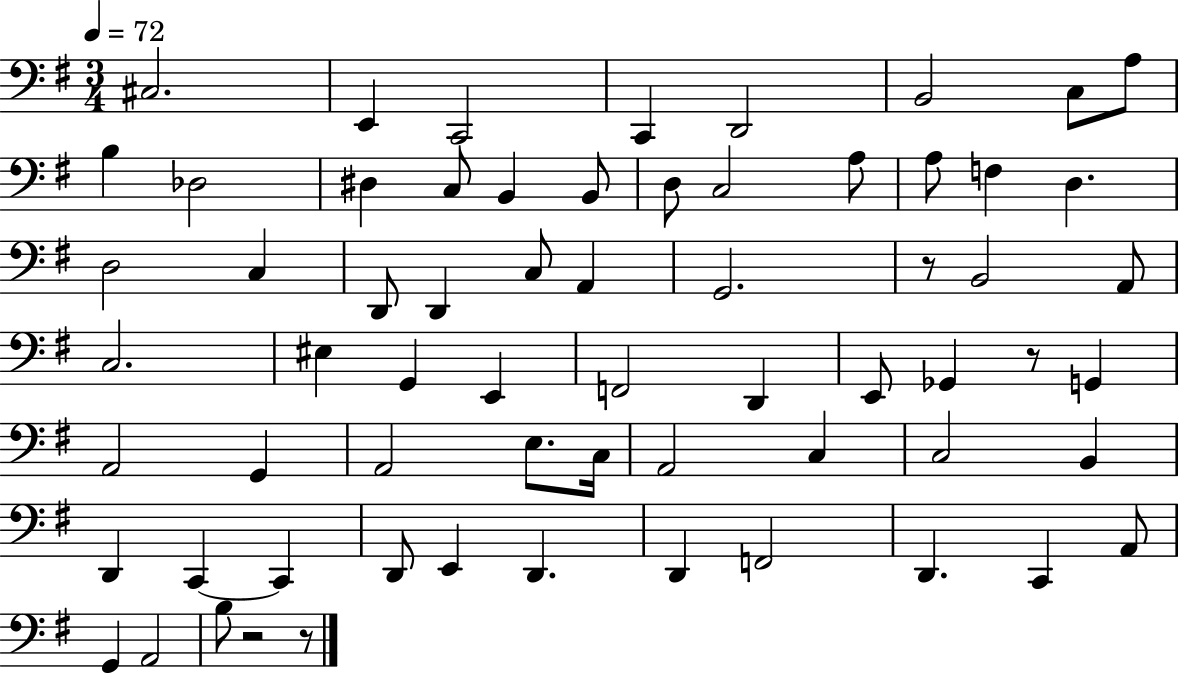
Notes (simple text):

C#3/h. E2/q C2/h C2/q D2/h B2/h C3/e A3/e B3/q Db3/h D#3/q C3/e B2/q B2/e D3/e C3/h A3/e A3/e F3/q D3/q. D3/h C3/q D2/e D2/q C3/e A2/q G2/h. R/e B2/h A2/e C3/h. E#3/q G2/q E2/q F2/h D2/q E2/e Gb2/q R/e G2/q A2/h G2/q A2/h E3/e. C3/s A2/h C3/q C3/h B2/q D2/q C2/q C2/q D2/e E2/q D2/q. D2/q F2/h D2/q. C2/q A2/e G2/q A2/h B3/e R/h R/e